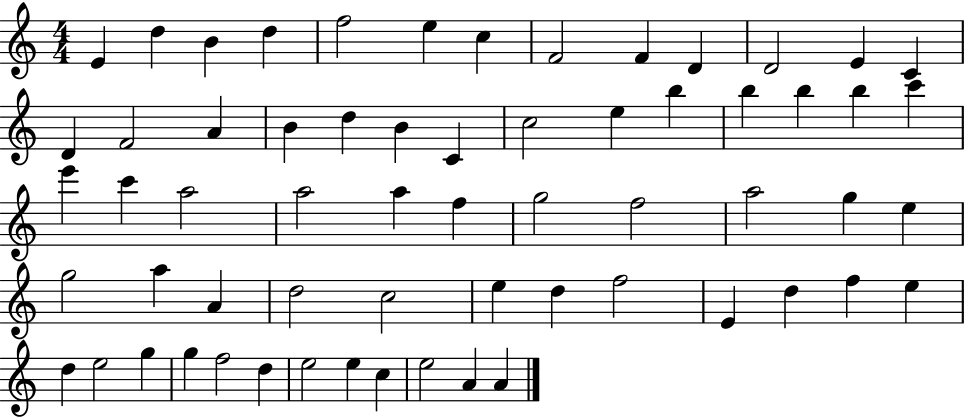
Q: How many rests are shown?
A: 0